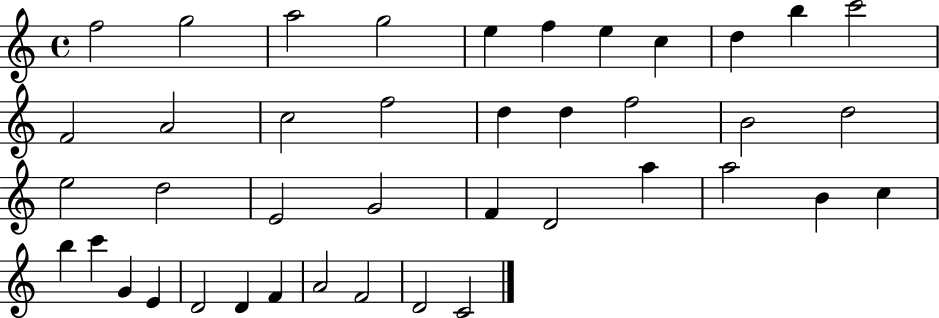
{
  \clef treble
  \time 4/4
  \defaultTimeSignature
  \key c \major
  f''2 g''2 | a''2 g''2 | e''4 f''4 e''4 c''4 | d''4 b''4 c'''2 | \break f'2 a'2 | c''2 f''2 | d''4 d''4 f''2 | b'2 d''2 | \break e''2 d''2 | e'2 g'2 | f'4 d'2 a''4 | a''2 b'4 c''4 | \break b''4 c'''4 g'4 e'4 | d'2 d'4 f'4 | a'2 f'2 | d'2 c'2 | \break \bar "|."
}